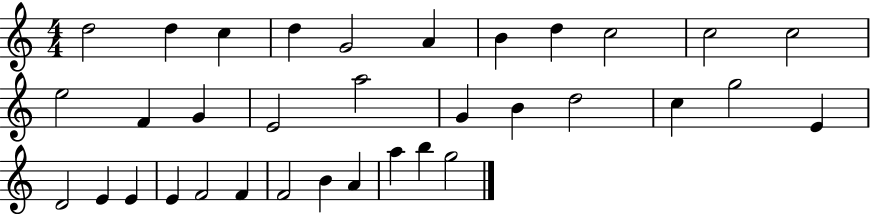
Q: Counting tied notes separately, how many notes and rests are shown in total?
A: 34